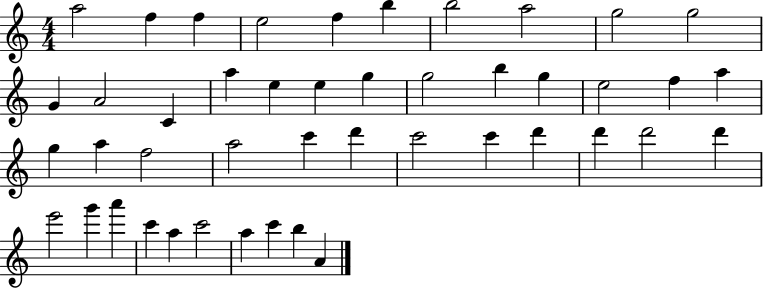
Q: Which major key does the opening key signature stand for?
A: C major